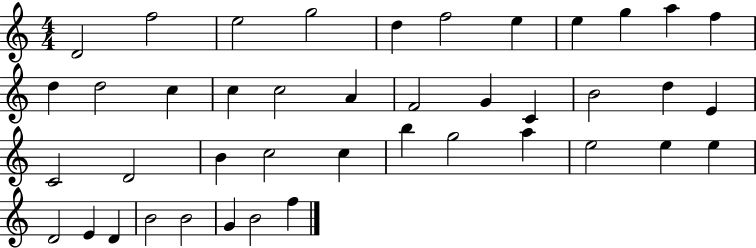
X:1
T:
M:4/4
L:1/8
K:C
D4 f4 | e4 g4 | d2 f4 e2 | e2 g2 a2 f2 |
d2 d4 c2 | c2 c4 A2 | F4 G2 C2 | B4 d2 E2 |
C4 D4 | B2 c4 c2 | b2 g4 a2 | e4 e2 e2 |
D4 E2 D2 | B4 B4 | G2 B4 f2 |]